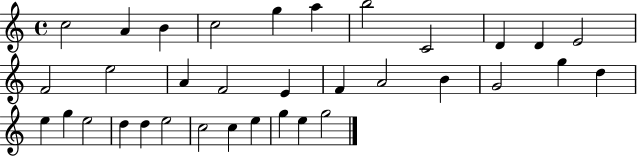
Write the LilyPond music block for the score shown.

{
  \clef treble
  \time 4/4
  \defaultTimeSignature
  \key c \major
  c''2 a'4 b'4 | c''2 g''4 a''4 | b''2 c'2 | d'4 d'4 e'2 | \break f'2 e''2 | a'4 f'2 e'4 | f'4 a'2 b'4 | g'2 g''4 d''4 | \break e''4 g''4 e''2 | d''4 d''4 e''2 | c''2 c''4 e''4 | g''4 e''4 g''2 | \break \bar "|."
}